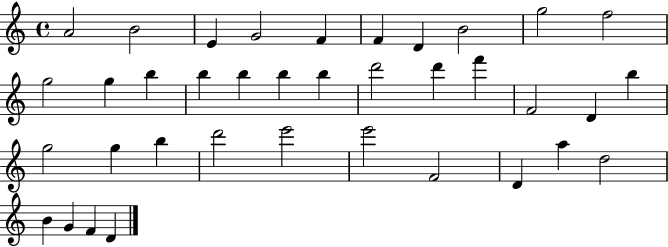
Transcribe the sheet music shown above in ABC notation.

X:1
T:
M:C
L:1/8
K:C
A4 B4 | E2 G4 F2 | F2 D2 B4 | g4 f4 |
g4 g2 b2 | b2 b2 b2 b2 | d'4 d'2 f'2 | F4 D2 b2 |
g4 g2 b2 | d'4 e'4 | e'4 F4 | D2 a2 d4 |
B2 G2 F2 D2 |]